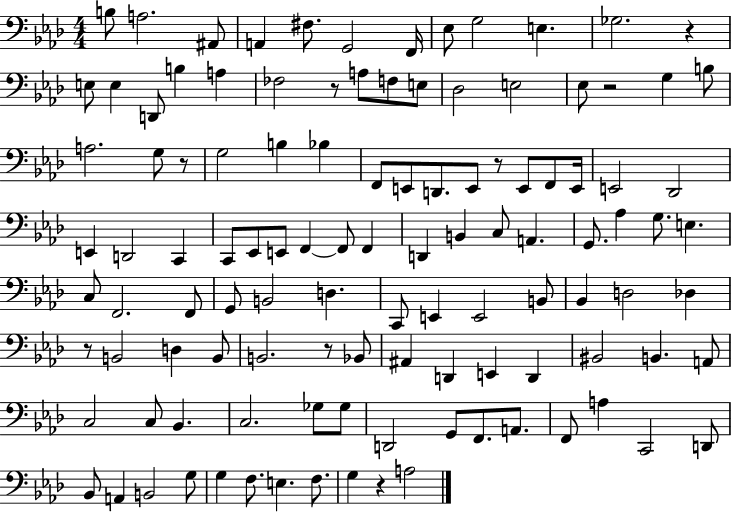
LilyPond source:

{
  \clef bass
  \numericTimeSignature
  \time 4/4
  \key aes \major
  b8 a2. ais,8 | a,4 fis8. g,2 f,16 | ees8 g2 e4. | ges2. r4 | \break e8 e4 d,8 b4 a4 | fes2 r8 a8 f8 e8 | des2 e2 | ees8 r2 g4 b8 | \break a2. g8 r8 | g2 b4 bes4 | f,8 e,8 d,8. e,8 r8 e,8 f,8 e,16 | e,2 des,2 | \break e,4 d,2 c,4 | c,8 ees,8 e,8 f,4~ f,8 f,4 | d,4 b,4 c8 a,4. | g,8. aes4 g8. e4. | \break c8 f,2. f,8 | g,8 b,2 d4. | c,8 e,4 e,2 b,8 | bes,4 d2 des4 | \break r8 b,2 d4 b,8 | b,2. r8 bes,8 | ais,4 d,4 e,4 d,4 | bis,2 b,4. a,8 | \break c2 c8 bes,4. | c2. ges8 ges8 | d,2 g,8 f,8. a,8. | f,8 a4 c,2 d,8 | \break bes,8 a,4 b,2 g8 | g4 f8. e4. f8. | g4 r4 a2 | \bar "|."
}